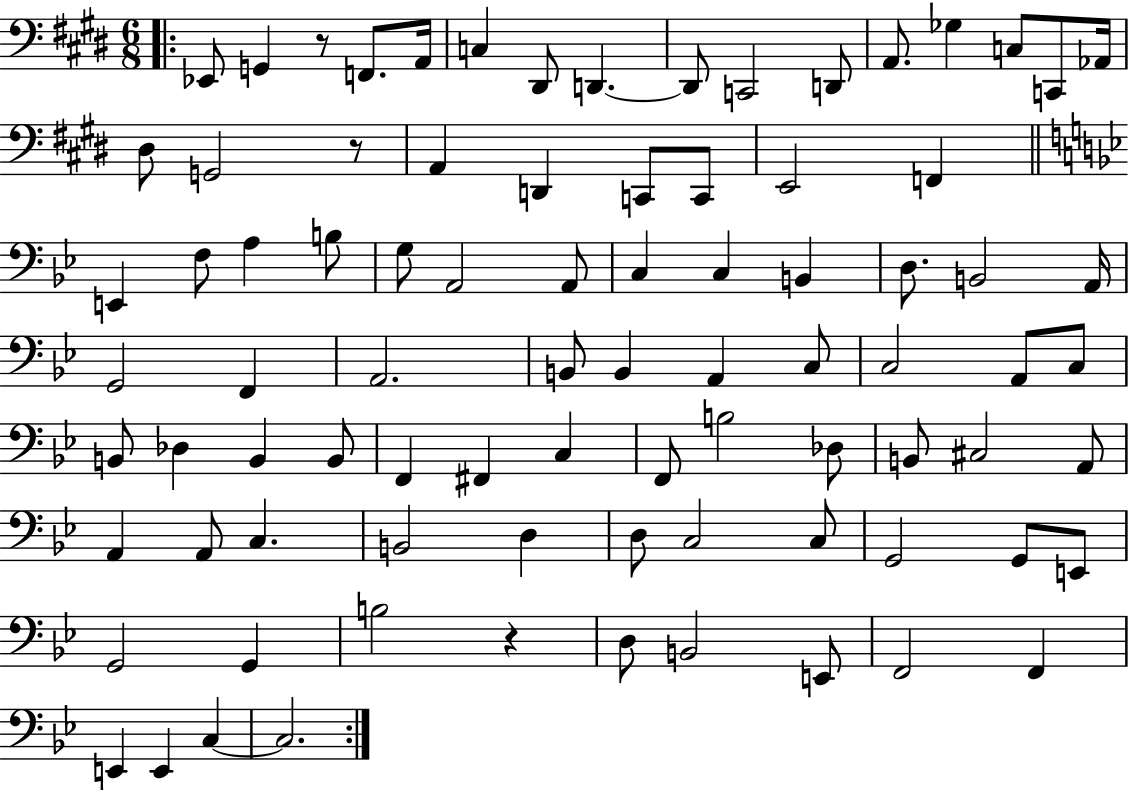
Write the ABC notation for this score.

X:1
T:
M:6/8
L:1/8
K:E clef=bass
|: _E,, =G,,2 z =F,,3/2 A,,/2 | =C,2 D,, =D,,3- | =D,, =C,,4 =D,, | A,,3/2 _G,2 =C, =C,, _A,,/2 |
D, =G,,4 z | A,,2 =D,,2 =C,, =C,, | E,,4 =F,,2 ||
K:Gm clef=bass
=E,,2 F, A,2 =B, | G, A,,4 A,, | C,2 C,2 =B,,2 | D,3/2 =B,,4 A,,/2 |
G,,4 F,,2 | A,,6 | =B,, =B,,2 A,,2 C, | C,4 A,, C, |
=B,, _D,2 =B,,2 =B,, | F,,2 ^F,,2 C,2 | F,, =B,4 _D, | =B,, ^C,4 A,, |
A,,2 A,, C,3 | =B,,4 D,2 | D, C,4 C, | G,,4 G,, =E,, |
G,,4 G,,2 | =B,4 z2 | D, =B,,4 =E,, | F,,4 F,,2 |
=E,,2 =E,,2 C,2- | C,6 :|